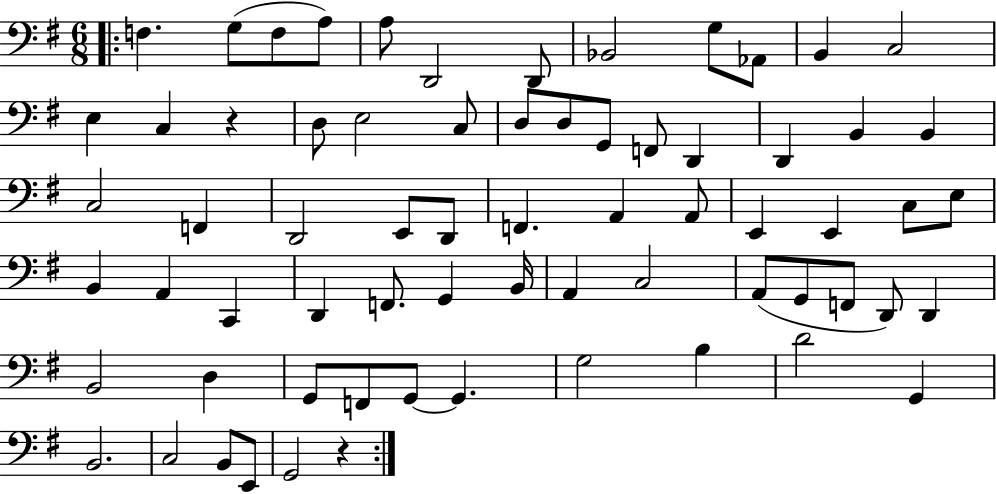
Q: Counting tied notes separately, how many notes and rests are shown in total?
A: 68